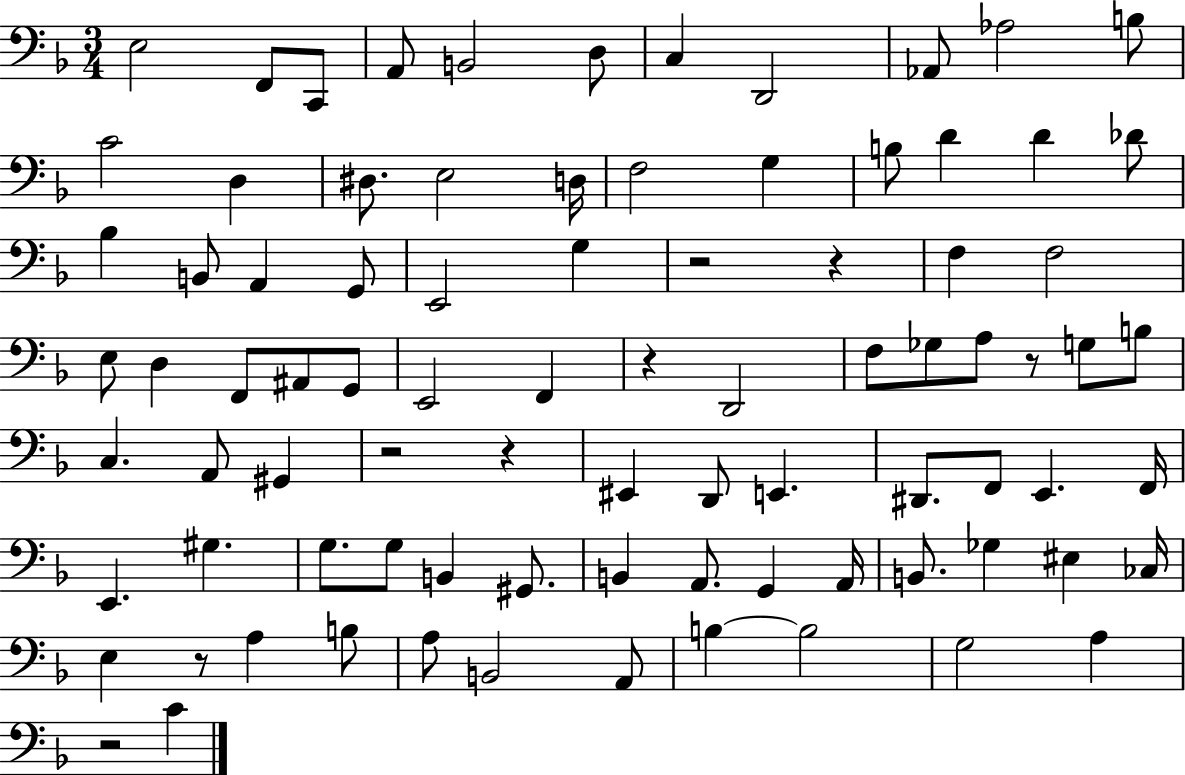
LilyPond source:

{
  \clef bass
  \numericTimeSignature
  \time 3/4
  \key f \major
  e2 f,8 c,8 | a,8 b,2 d8 | c4 d,2 | aes,8 aes2 b8 | \break c'2 d4 | dis8. e2 d16 | f2 g4 | b8 d'4 d'4 des'8 | \break bes4 b,8 a,4 g,8 | e,2 g4 | r2 r4 | f4 f2 | \break e8 d4 f,8 ais,8 g,8 | e,2 f,4 | r4 d,2 | f8 ges8 a8 r8 g8 b8 | \break c4. a,8 gis,4 | r2 r4 | eis,4 d,8 e,4. | dis,8. f,8 e,4. f,16 | \break e,4. gis4. | g8. g8 b,4 gis,8. | b,4 a,8. g,4 a,16 | b,8. ges4 eis4 ces16 | \break e4 r8 a4 b8 | a8 b,2 a,8 | b4~ b2 | g2 a4 | \break r2 c'4 | \bar "|."
}